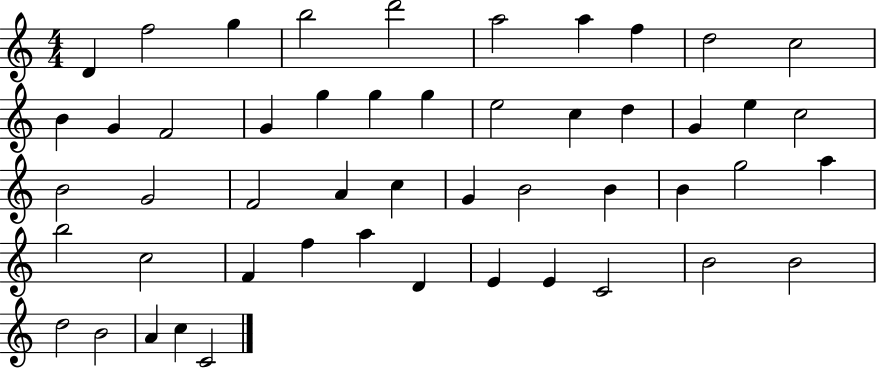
X:1
T:
M:4/4
L:1/8
K:C
D2 f4 g2 | b4 d'4 | a4 a2 f2 | d4 c4 |
B2 G2 F4 | G2 g2 g2 g2 | e4 c2 d2 | G2 e2 c4 |
B4 G4 | F4 A2 c2 | G2 B4 B2 | B2 g4 a2 |
b4 c4 | F2 f2 a2 D2 | E2 E2 C4 | B4 B4 |
d4 B4 | A2 c2 C4 |]